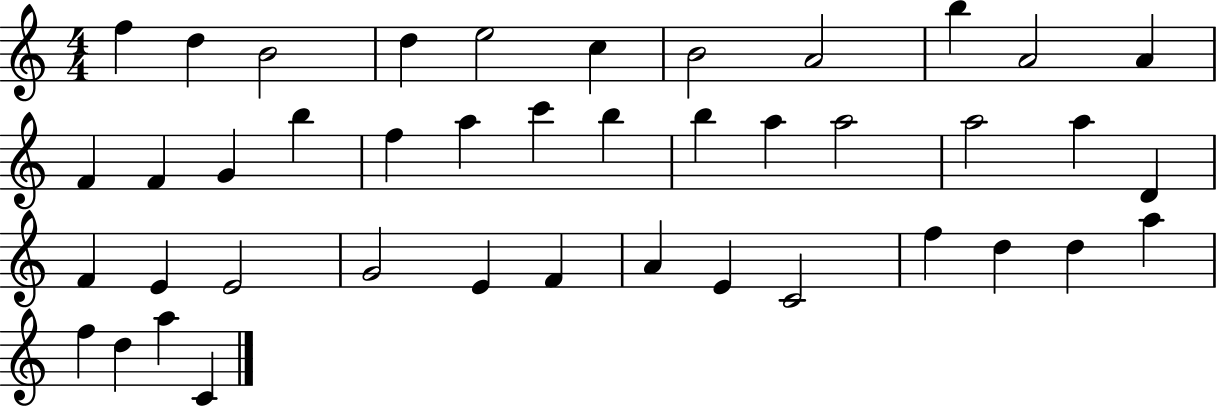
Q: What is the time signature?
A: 4/4